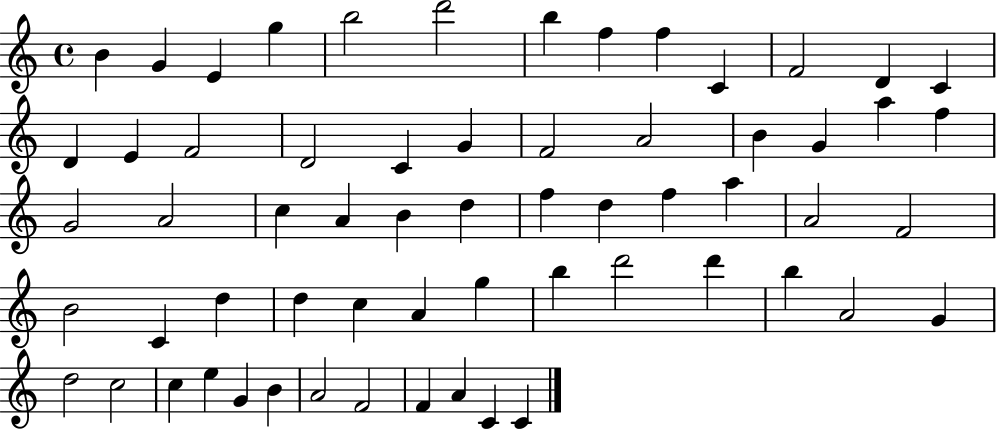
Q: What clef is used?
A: treble